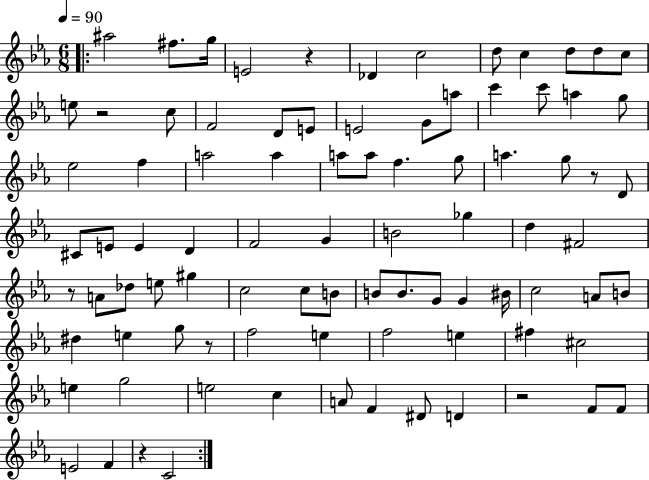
X:1
T:
M:6/8
L:1/8
Q:1/4=90
K:Eb
|: ^a4 ^f3/2 g/2 | =E4 z2 | _D2 c4 | d c2 d d c |
=e z4 c | F4 D =E | =E4 G =a | c'2 c' =a2 g |
e4 f2 | =a4 =a2 | =a =a f3 g | =a3 g z D |
^C =E =E2 D2 | F4 G2 | =B4 _g2 | d2 ^F4 |
z =A _d =e ^g2 | c4 c =B | =B =B3/2 G G2 ^B/2 | c4 =A =B |
^d2 =e2 g z | f4 =e2 | f4 =e2 | ^f2 ^c4 |
=e2 g4 | =e4 c2 | =A F2 ^D =D2 | z4 F F |
=E4 F2 | z2 C4 :|